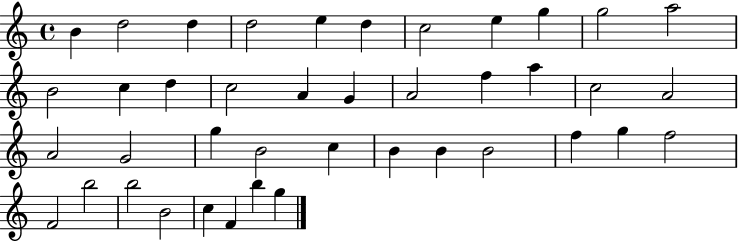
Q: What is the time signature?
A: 4/4